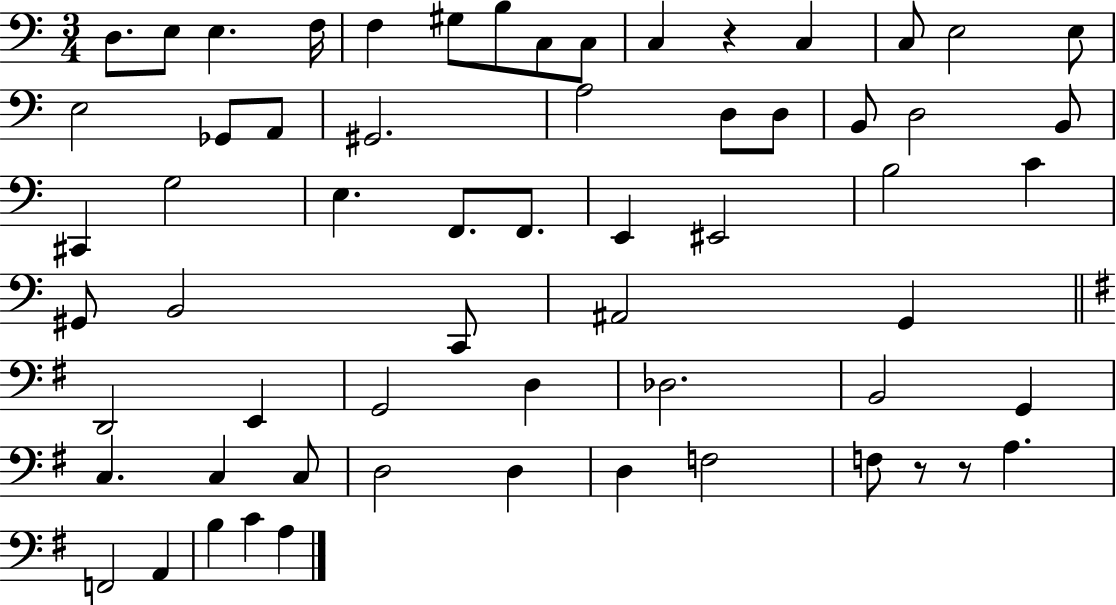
D3/e. E3/e E3/q. F3/s F3/q G#3/e B3/e C3/e C3/e C3/q R/q C3/q C3/e E3/h E3/e E3/h Gb2/e A2/e G#2/h. A3/h D3/e D3/e B2/e D3/h B2/e C#2/q G3/h E3/q. F2/e. F2/e. E2/q E#2/h B3/h C4/q G#2/e B2/h C2/e A#2/h G2/q D2/h E2/q G2/h D3/q Db3/h. B2/h G2/q C3/q. C3/q C3/e D3/h D3/q D3/q F3/h F3/e R/e R/e A3/q. F2/h A2/q B3/q C4/q A3/q